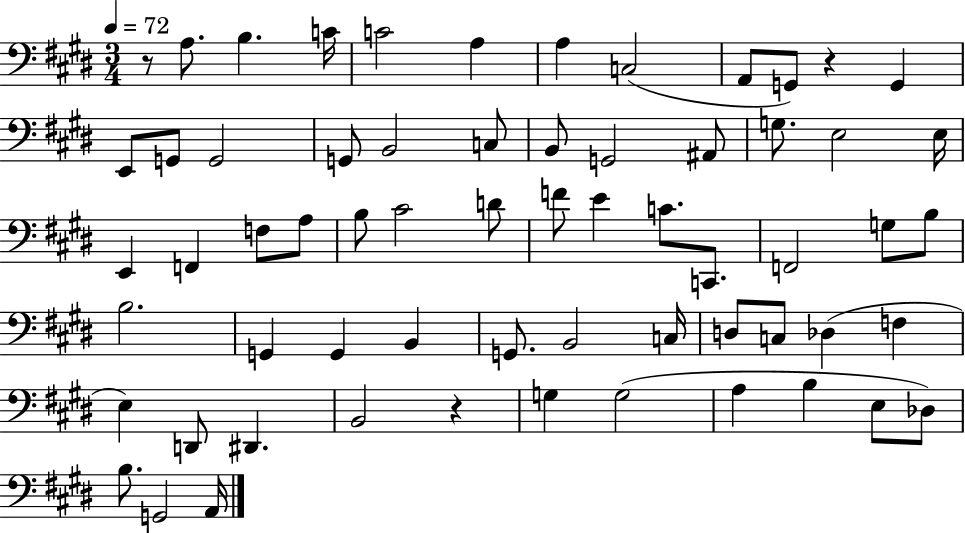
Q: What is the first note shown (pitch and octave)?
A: A3